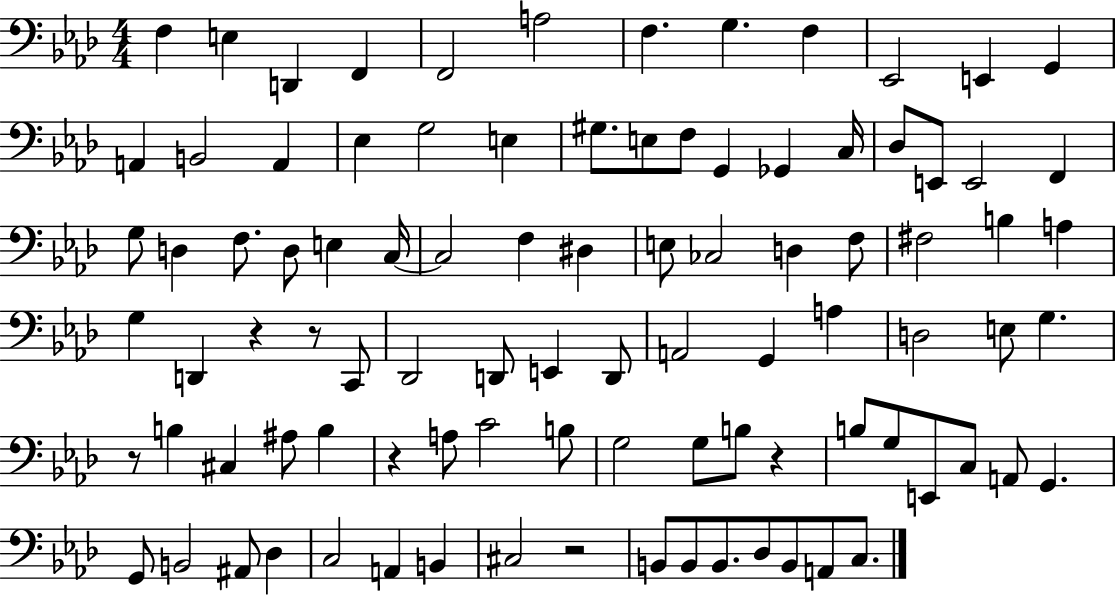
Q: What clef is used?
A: bass